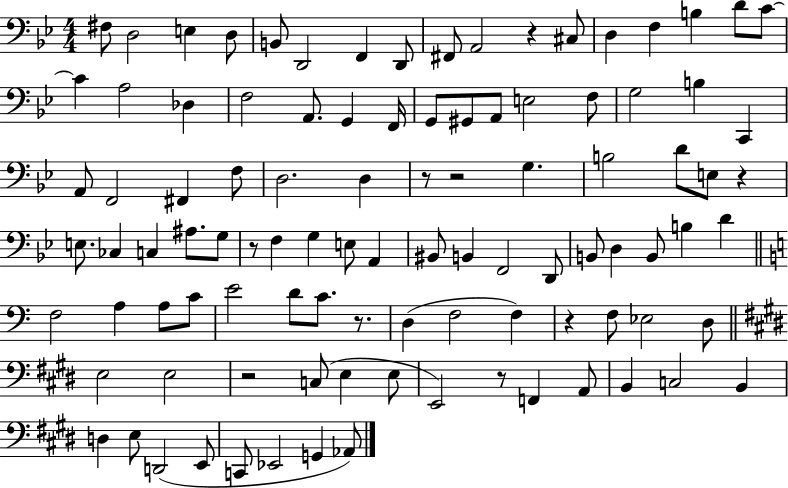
F#3/e D3/h E3/q D3/e B2/e D2/h F2/q D2/e F#2/e A2/h R/q C#3/e D3/q F3/q B3/q D4/e C4/e C4/q A3/h Db3/q F3/h A2/e. G2/q F2/s G2/e G#2/e A2/e E3/h F3/e G3/h B3/q C2/q A2/e F2/h F#2/q F3/e D3/h. D3/q R/e R/h G3/q. B3/h D4/e E3/e R/q E3/e. Cb3/q C3/q A#3/e. G3/e R/e F3/q G3/q E3/e A2/q B#2/e B2/q F2/h D2/e B2/e D3/q B2/e B3/q D4/q F3/h A3/q A3/e C4/e E4/h D4/e C4/e. R/e. D3/q F3/h F3/q R/q F3/e Eb3/h D3/e E3/h E3/h R/h C3/e E3/q E3/e E2/h R/e F2/q A2/e B2/q C3/h B2/q D3/q E3/e D2/h E2/e C2/e Eb2/h G2/q Ab2/e